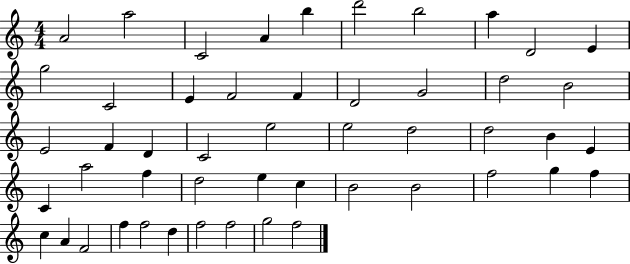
A4/h A5/h C4/h A4/q B5/q D6/h B5/h A5/q D4/h E4/q G5/h C4/h E4/q F4/h F4/q D4/h G4/h D5/h B4/h E4/h F4/q D4/q C4/h E5/h E5/h D5/h D5/h B4/q E4/q C4/q A5/h F5/q D5/h E5/q C5/q B4/h B4/h F5/h G5/q F5/q C5/q A4/q F4/h F5/q F5/h D5/q F5/h F5/h G5/h F5/h